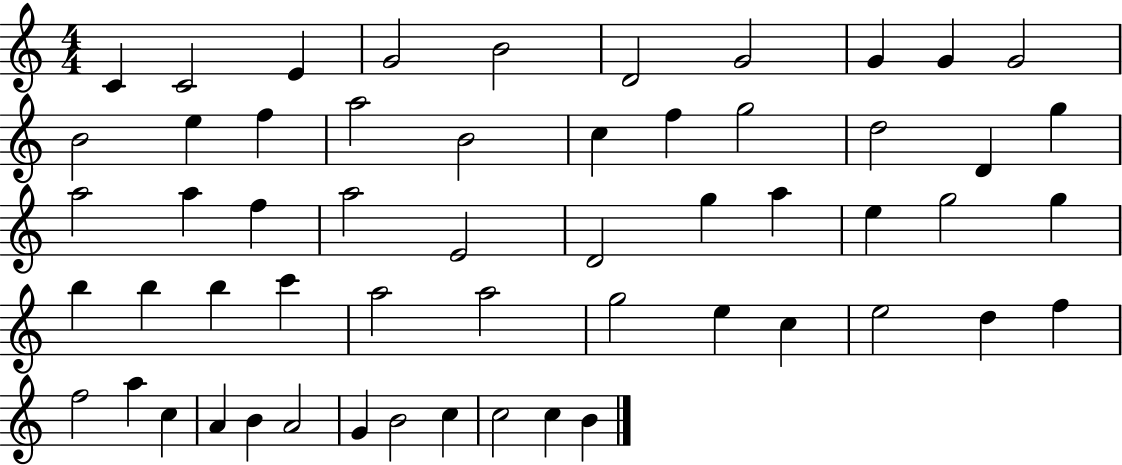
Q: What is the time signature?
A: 4/4